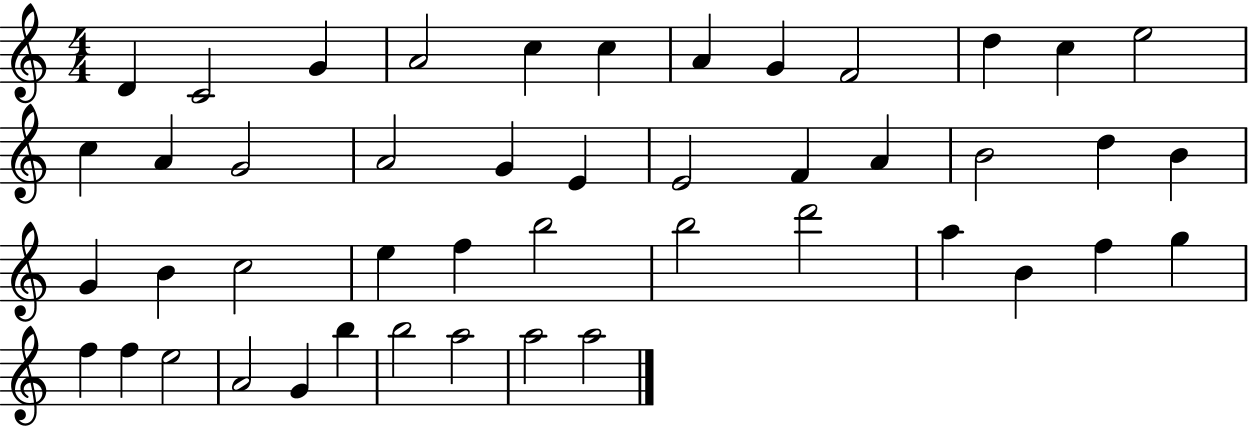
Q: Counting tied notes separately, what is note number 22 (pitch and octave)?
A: B4